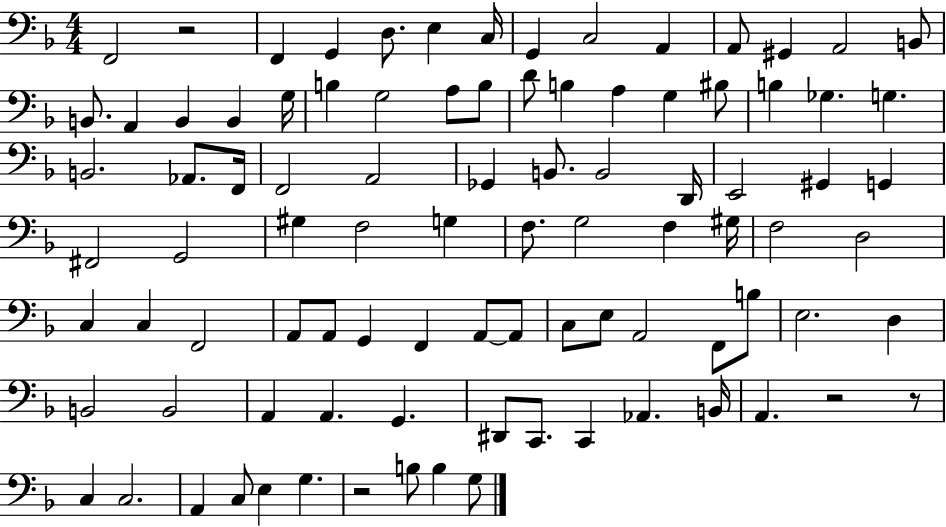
{
  \clef bass
  \numericTimeSignature
  \time 4/4
  \key f \major
  f,2 r2 | f,4 g,4 d8. e4 c16 | g,4 c2 a,4 | a,8 gis,4 a,2 b,8 | \break b,8. a,4 b,4 b,4 g16 | b4 g2 a8 b8 | d'8 b4 a4 g4 bis8 | b4 ges4. g4. | \break b,2. aes,8. f,16 | f,2 a,2 | ges,4 b,8. b,2 d,16 | e,2 gis,4 g,4 | \break fis,2 g,2 | gis4 f2 g4 | f8. g2 f4 gis16 | f2 d2 | \break c4 c4 f,2 | a,8 a,8 g,4 f,4 a,8~ a,8 | c8 e8 a,2 f,8 b8 | e2. d4 | \break b,2 b,2 | a,4 a,4. g,4. | dis,8 c,8. c,4 aes,4. b,16 | a,4. r2 r8 | \break c4 c2. | a,4 c8 e4 g4. | r2 b8 b4 g8 | \bar "|."
}